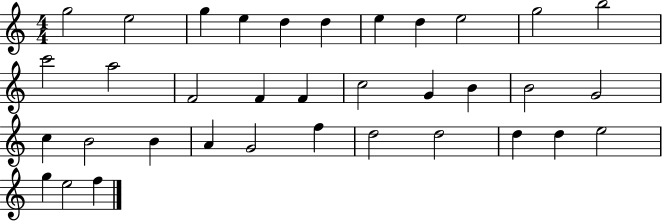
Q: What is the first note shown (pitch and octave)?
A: G5